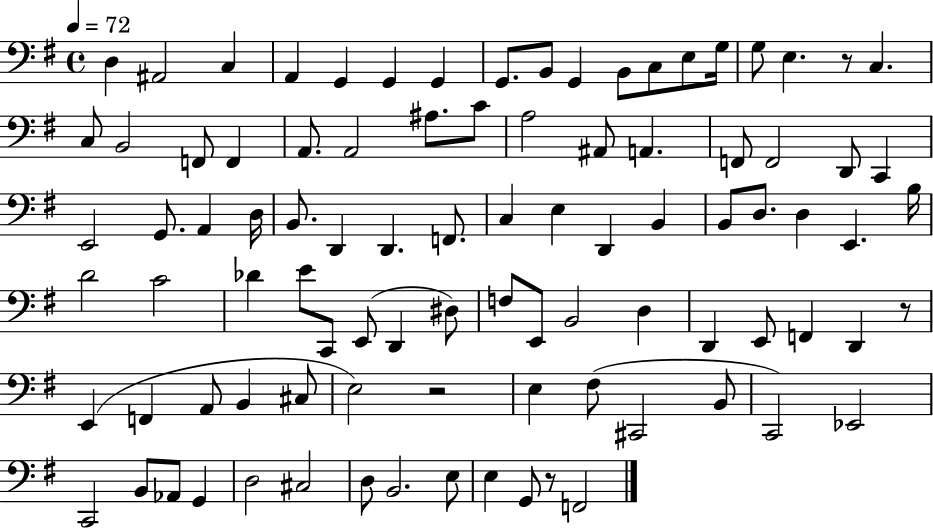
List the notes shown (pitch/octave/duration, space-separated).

D3/q A#2/h C3/q A2/q G2/q G2/q G2/q G2/e. B2/e G2/q B2/e C3/e E3/e G3/s G3/e E3/q. R/e C3/q. C3/e B2/h F2/e F2/q A2/e. A2/h A#3/e. C4/e A3/h A#2/e A2/q. F2/e F2/h D2/e C2/q E2/h G2/e. A2/q D3/s B2/e. D2/q D2/q. F2/e. C3/q E3/q D2/q B2/q B2/e D3/e. D3/q E2/q. B3/s D4/h C4/h Db4/q E4/e C2/e E2/e D2/q D#3/e F3/e E2/e B2/h D3/q D2/q E2/e F2/q D2/q R/e E2/q F2/q A2/e B2/q C#3/e E3/h R/h E3/q F#3/e C#2/h B2/e C2/h Eb2/h C2/h B2/e Ab2/e G2/q D3/h C#3/h D3/e B2/h. E3/e E3/q G2/e R/e F2/h